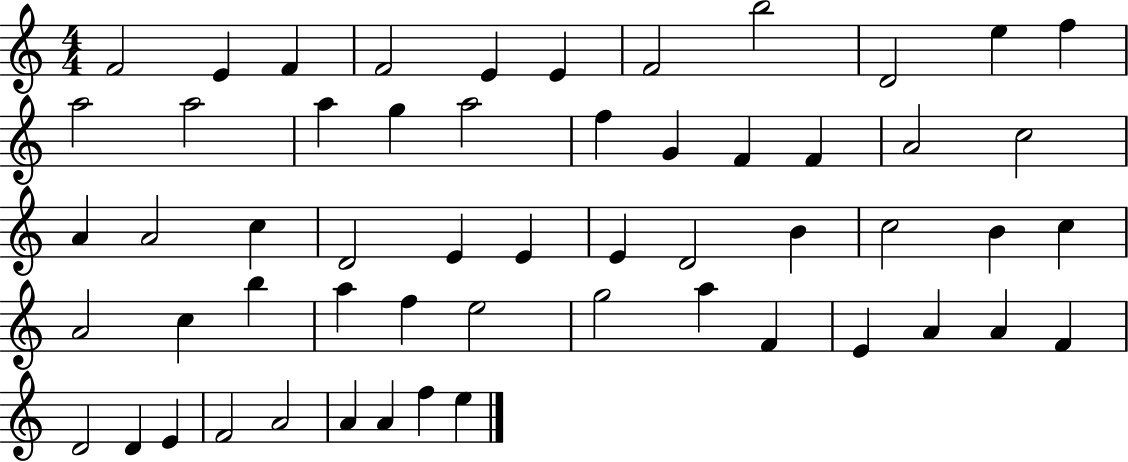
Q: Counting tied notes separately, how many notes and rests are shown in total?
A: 56